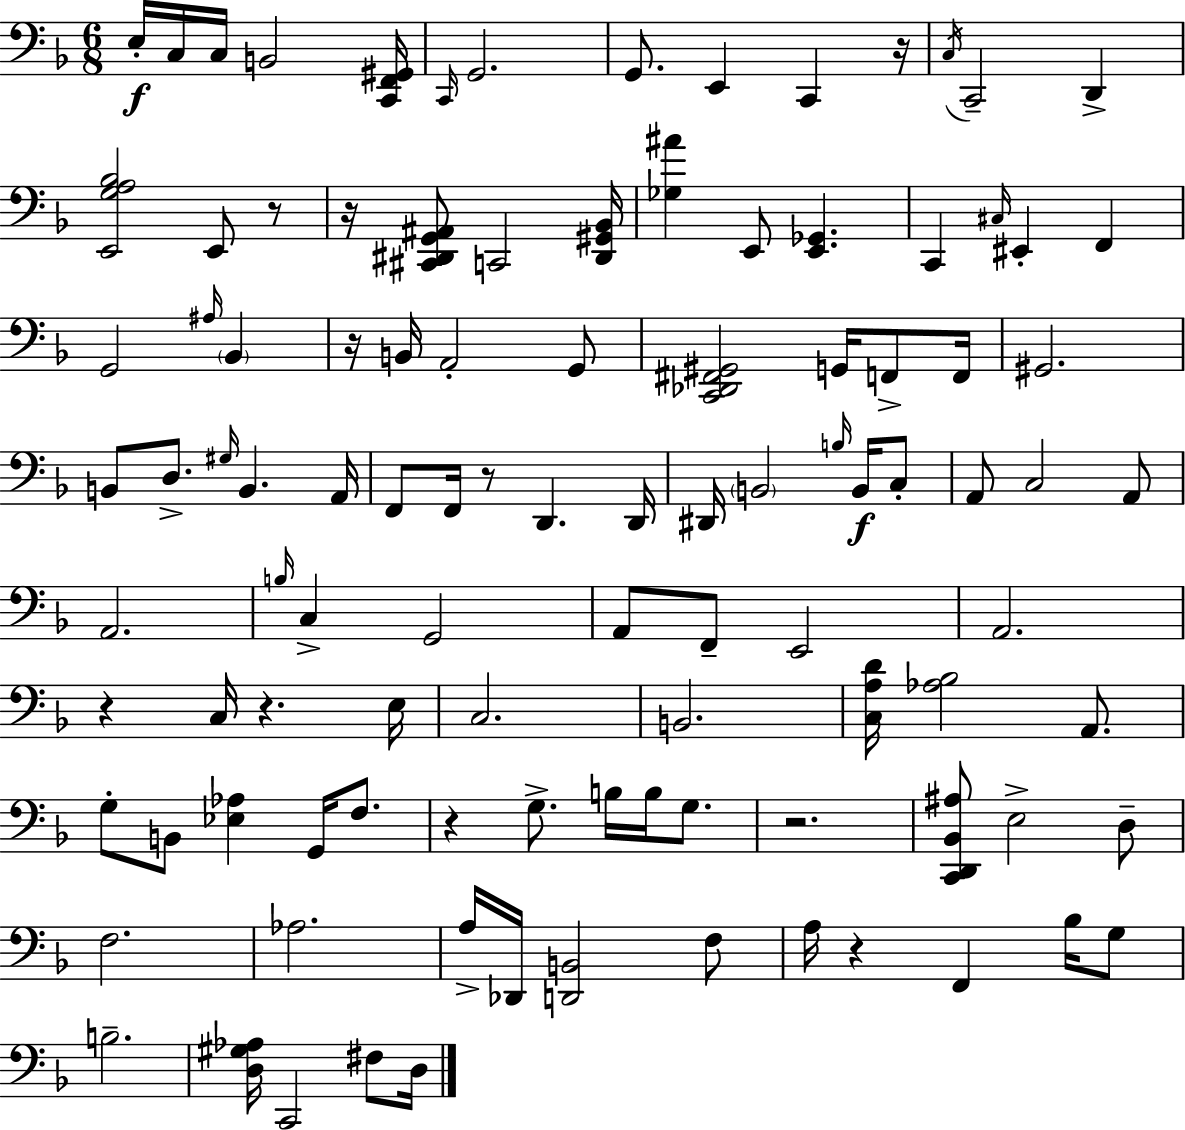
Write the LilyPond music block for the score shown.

{
  \clef bass
  \numericTimeSignature
  \time 6/8
  \key f \major
  e16-.\f c16 c16 b,2 <c, f, gis,>16 | \grace { c,16 } g,2. | g,8. e,4 c,4 r16 | \acciaccatura { c16 } c,2-- d,4-> | \break <e, g a bes>2 e,8 r8 | r16 <cis, dis, g, ais,>8 c,2 <dis, gis, bes,>16 | <ges ais'>4 e,8 <e, ges,>4. | c,4 \grace { cis16 } eis,4-. f,4 | \break g,2 \grace { ais16 } \parenthesize bes,4 | r16 b,16 a,2-. g,8 | <c, des, fis, gis,>2 g,16 f,8-> f,16 | gis,2. | \break b,8 d8.-> \grace { gis16 } b,4. a,16 | f,8 f,16 r8 d,4. d,16 | dis,16 \parenthesize b,2 \grace { b16 }\f b,16 c8-. | a,8 c2 a,8 | \break a,2. | \grace { b16 } c4-> g,2 | a,8 f,8-- e,2 | a,2. | \break r4 c16 r4. e16 | c2. | b,2. | <c a d'>16 <aes bes>2 a,8. | \break g8-. b,8 <ees aes>4 g,16 f8. | r4 g8.-> b16 b16 g8. | r2. | <c, d, bes, ais>8 e2-> d8-- | \break f2. | aes2. | a16-> des,16 <d, b,>2 f8 | a16 r4 f,4 bes16 g8 | \break b2.-- | <d gis aes>16 c,2 fis8 d16 | \bar "|."
}